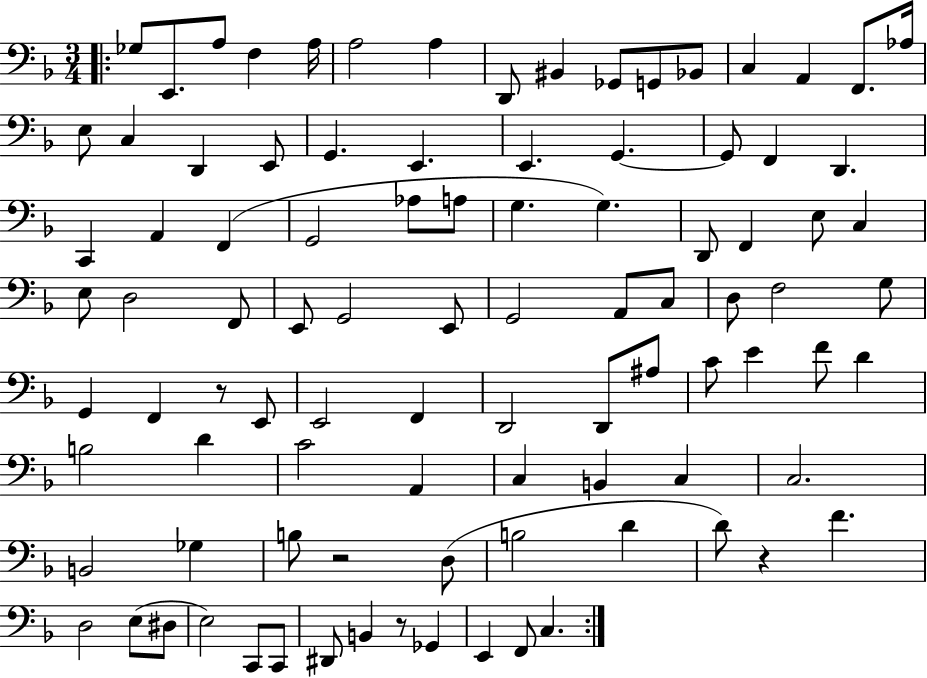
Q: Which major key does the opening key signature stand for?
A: F major